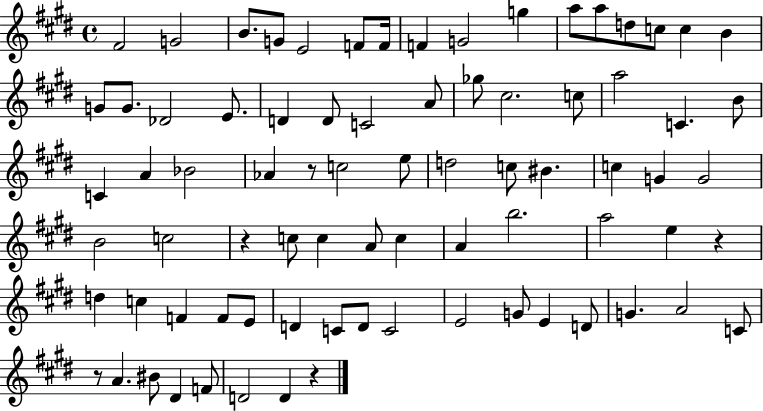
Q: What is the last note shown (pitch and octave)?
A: D4